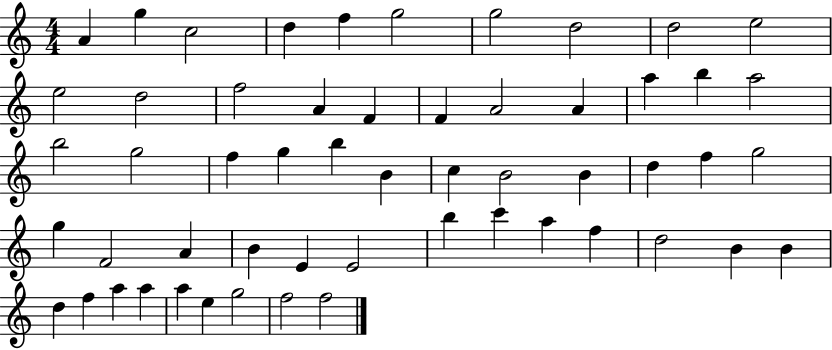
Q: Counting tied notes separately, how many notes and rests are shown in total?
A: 55